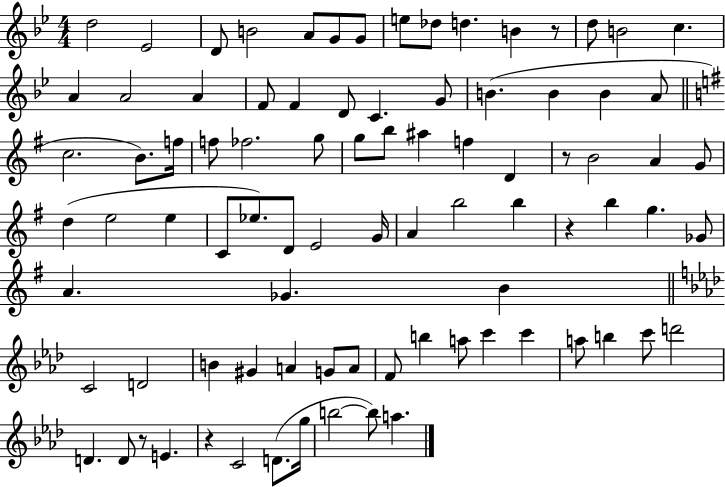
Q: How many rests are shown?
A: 5